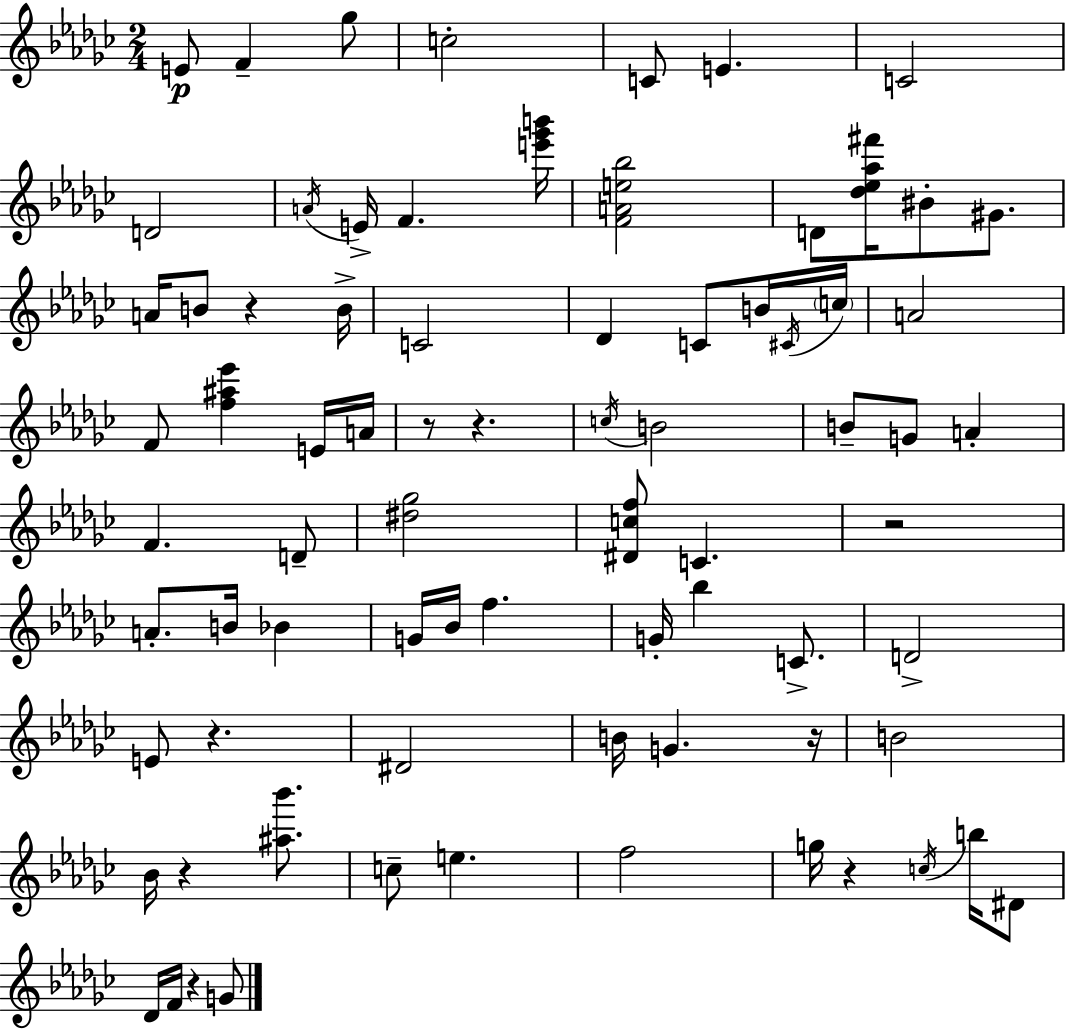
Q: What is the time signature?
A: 2/4